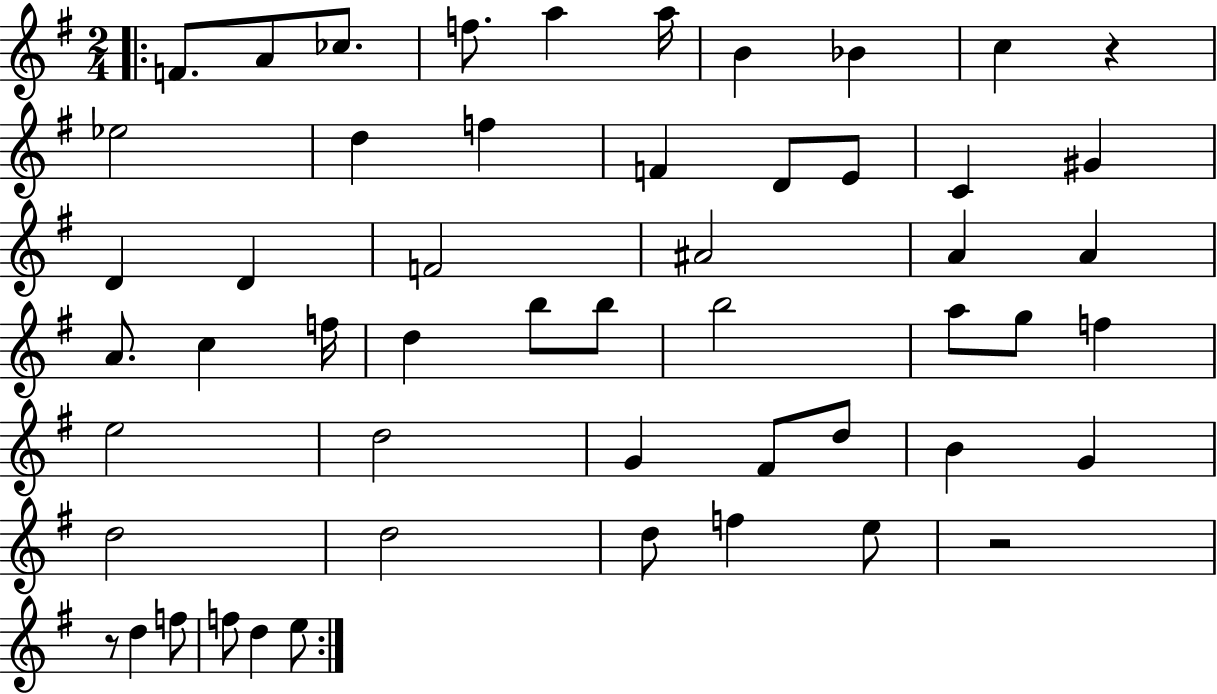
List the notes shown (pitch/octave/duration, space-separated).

F4/e. A4/e Cb5/e. F5/e. A5/q A5/s B4/q Bb4/q C5/q R/q Eb5/h D5/q F5/q F4/q D4/e E4/e C4/q G#4/q D4/q D4/q F4/h A#4/h A4/q A4/q A4/e. C5/q F5/s D5/q B5/e B5/e B5/h A5/e G5/e F5/q E5/h D5/h G4/q F#4/e D5/e B4/q G4/q D5/h D5/h D5/e F5/q E5/e R/h R/e D5/q F5/e F5/e D5/q E5/e